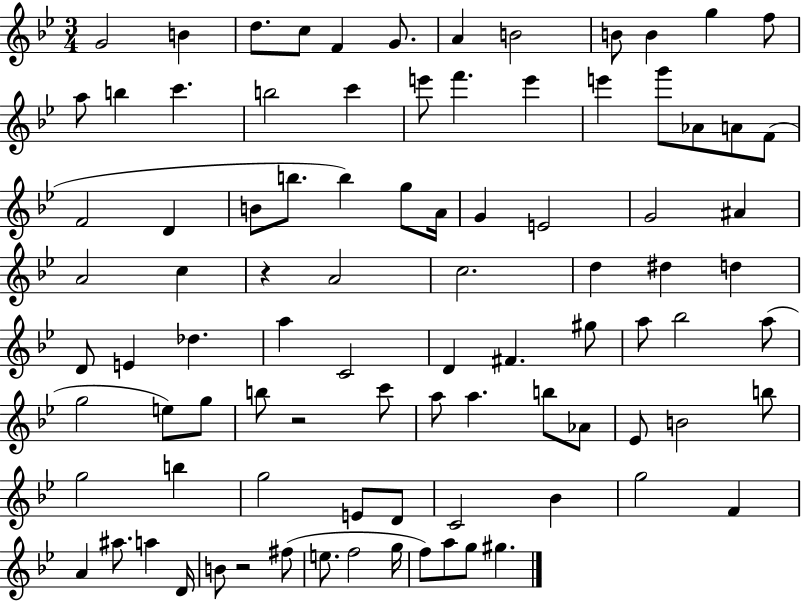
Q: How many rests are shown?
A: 3